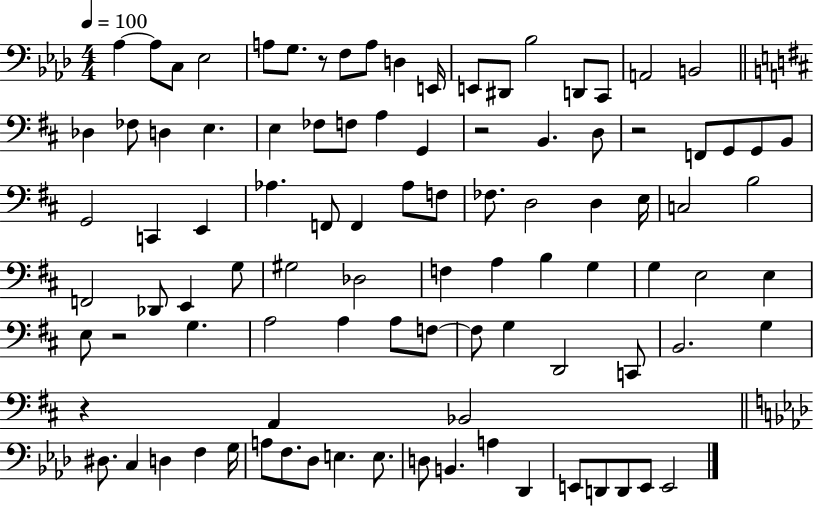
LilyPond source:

{
  \clef bass
  \numericTimeSignature
  \time 4/4
  \key aes \major
  \tempo 4 = 100
  aes4~ aes8 c8 ees2 | a8 g8. r8 f8 a8 d4 e,16 | e,8 dis,8 bes2 d,8 c,8 | a,2 b,2 | \break \bar "||" \break \key b \minor des4 fes8 d4 e4. | e4 fes8 f8 a4 g,4 | r2 b,4. d8 | r2 f,8 g,8 g,8 b,8 | \break g,2 c,4 e,4 | aes4. f,8 f,4 aes8 f8 | fes8. d2 d4 e16 | c2 b2 | \break f,2 des,8 e,4 g8 | gis2 des2 | f4 a4 b4 g4 | g4 e2 e4 | \break e8 r2 g4. | a2 a4 a8 f8~ | f8 g4 d,2 c,8 | b,2. g4 | \break r4 a,4 bes,2 | \bar "||" \break \key aes \major dis8. c4 d4 f4 g16 | a8 f8. des8 e4. e8. | d8 b,4. a4 des,4 | e,8 d,8 d,8 e,8 e,2 | \break \bar "|."
}